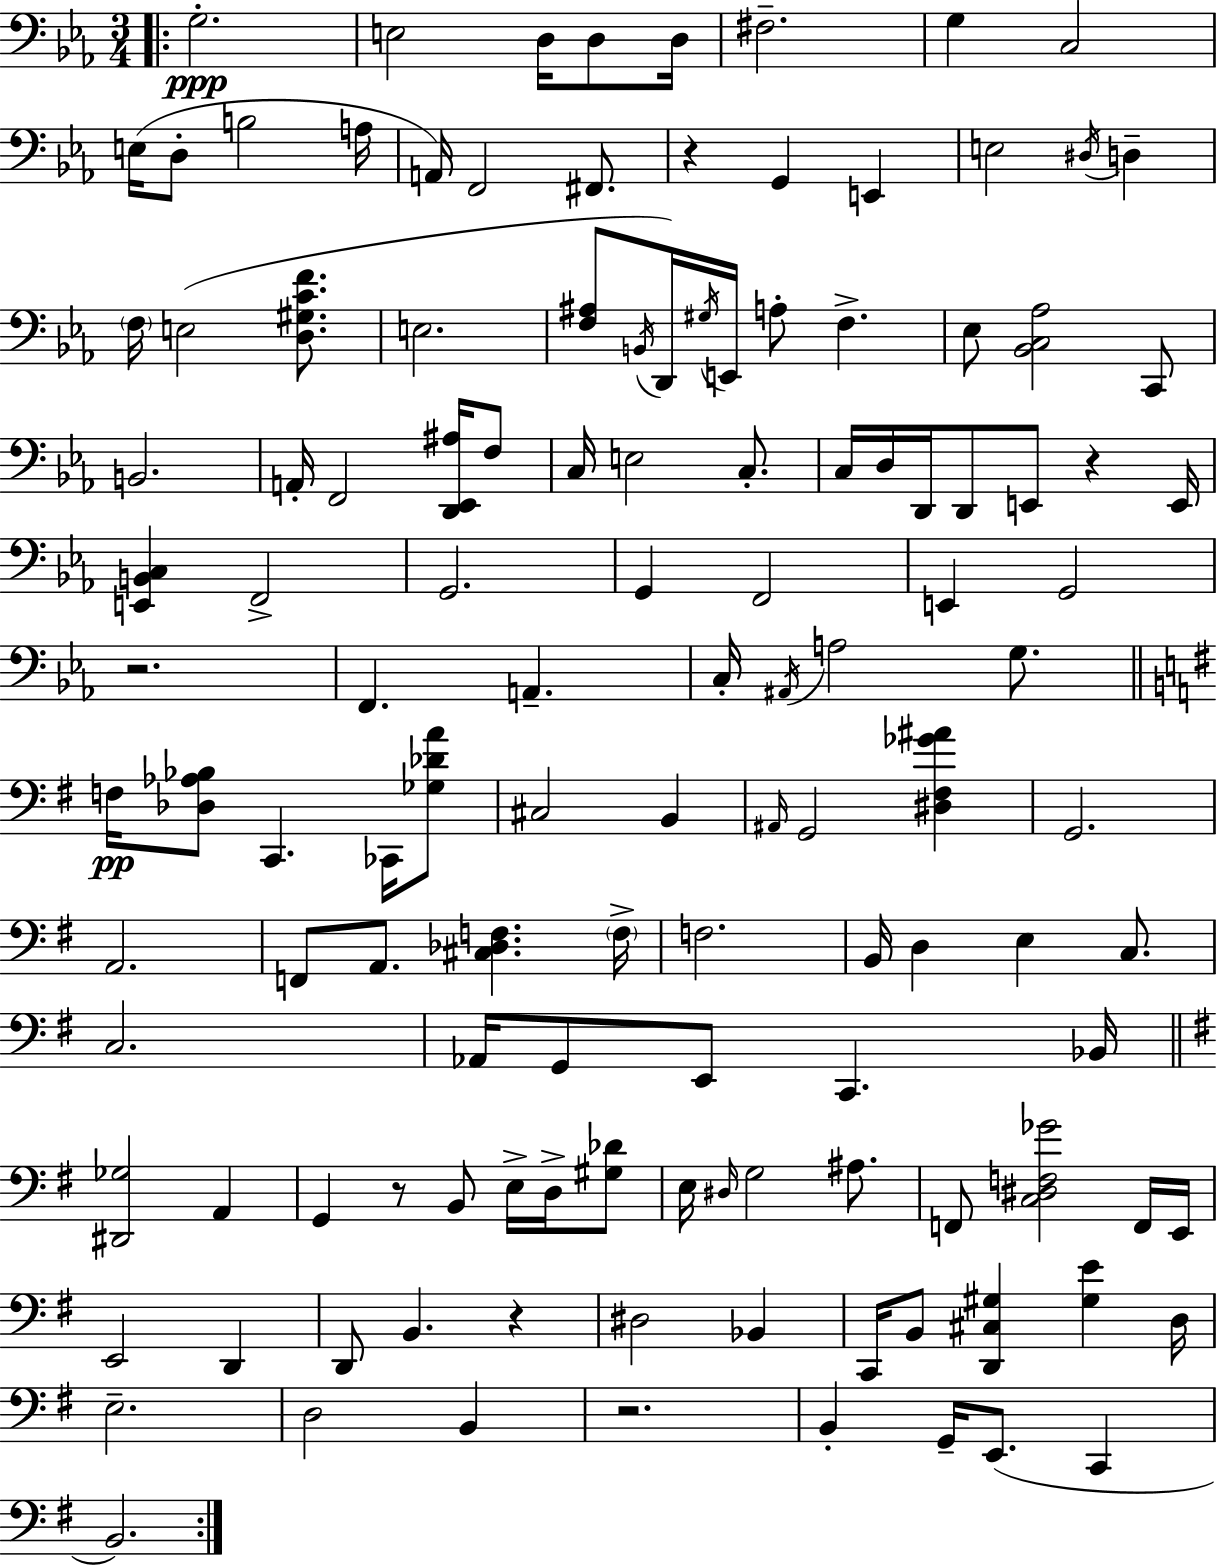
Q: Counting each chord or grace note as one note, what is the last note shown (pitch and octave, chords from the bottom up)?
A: B2